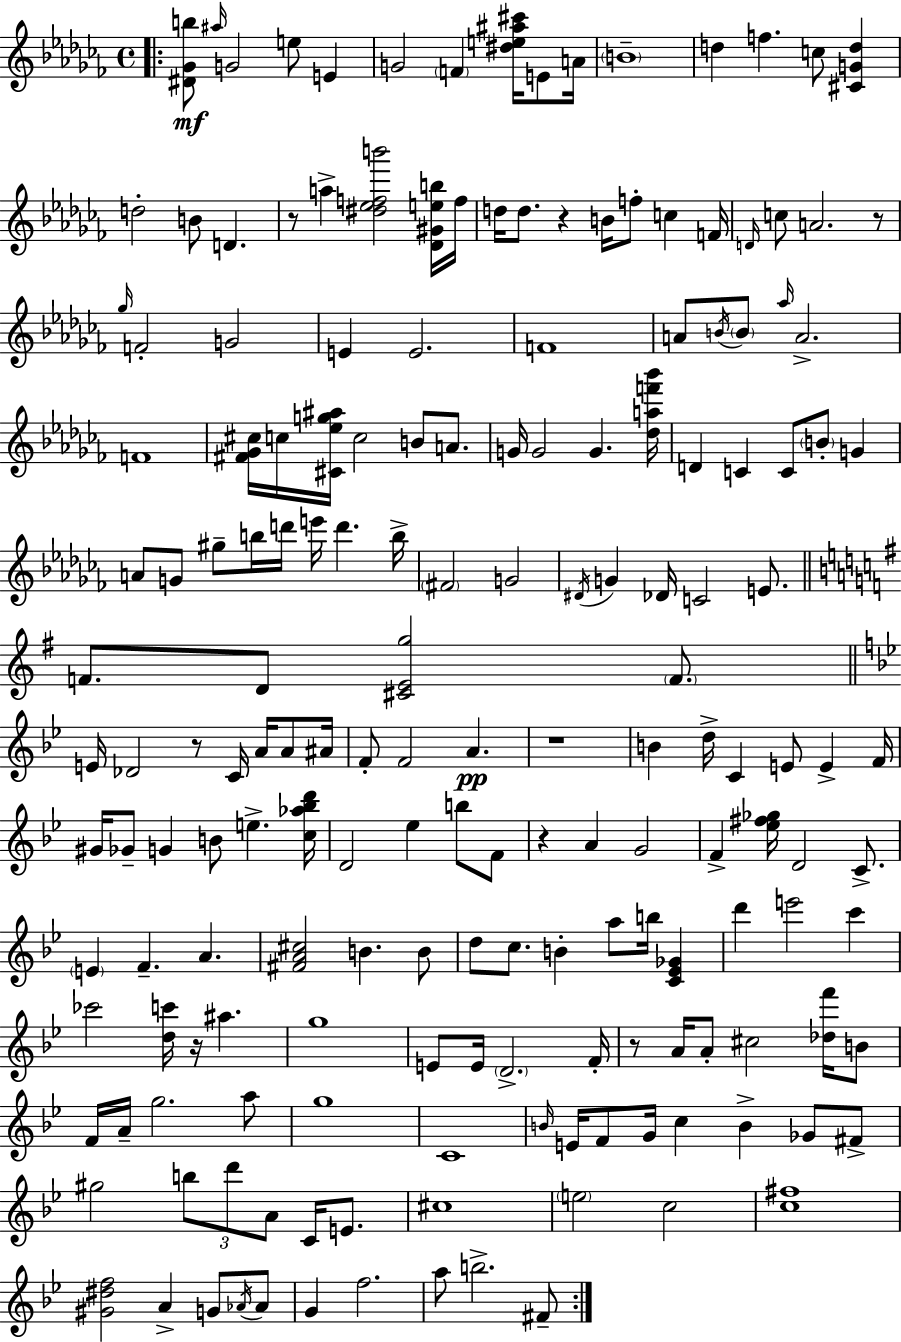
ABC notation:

X:1
T:
M:C
L:1/8
K:Abm
|: !mf![^DG=b] {^a/2} =G4 =e =E2 | =G4 =F2 [^d=e^a^c']/2 =E =A/2 | !tenuto!=B8 | =d2 =f3 =c [^C=G=d]2 |
.=d4 =B =D3 | z !accent!=a2 [^de=f=b']4 [_D^G=e=b]/2 =f/2 | =d/2 =d3/2 z2 =B/2 .=f =c2 =F/2 | {=D/2} =c =A6 z |
{g/2} .=F4 =G4 | =E2 =E6 | =F8 | =A {/=B/2} =B {_a/2} !accent!=A6 |
=F8 | [^FG^c]/2 =c/2 [^Ce=g^a]/2 =c4 =B =A3/2 | =G/2 =G4 =G3 [d=a=f'b']/2 | =D2 =C2 =C .=B =G2 |
=A =G !tenuto!^g =b/2 =d'/2 =e'/2 =d'3 !accent!=b/2 | ^F4 =G4 | {/^D/2} =G2 _D/2 =C4 =E3/2 ||
K:G
=F3/2 D [^CEg]4 =F3/2 ||
K:Bb
=E/2 _D4 z C/2 A/2 A ^A/2 | .F F4 !pp!A3 | z8 | =B2 !accent!d/2 C2 =E !accent!=E2 F/2 |
^G/2 !tenuto!_G =G2 =B !accent!=e3 [c_a_bd']/2 | D4 e2 =b F | z2 A2 G4 | !accent!F2 [e^f_g]/2 D4 !accent!C3/2 |
=E2 !tenuto!F3 A3 | [^FA^c]4 =B3 =B | d c3/2 .=B2 a =b/2 [CE_G]2 | d'2 =e'4 c'2 |
_c'4 [d=c']/2 z/2 ^a3 | g8 | =E =E/2 !accent!D6 .F/2 | z A/2 .A ^c4 [_df']/2 =B |
F/2 !tenuto!A/2 g6 a | g8 | C8 | {=B/2} =E/2 F G/2 c2 !accent!=B2 _G !accent!^F |
^g4 (3=b d' A C/2 =E3/2 | ^c8 | =e4 c4 | [c^f]8 |
[^G^df]4 !accent!A2 =G {/_A/2} _A | G2 f6 | a !accent!=b6 !tenuto!^F :|